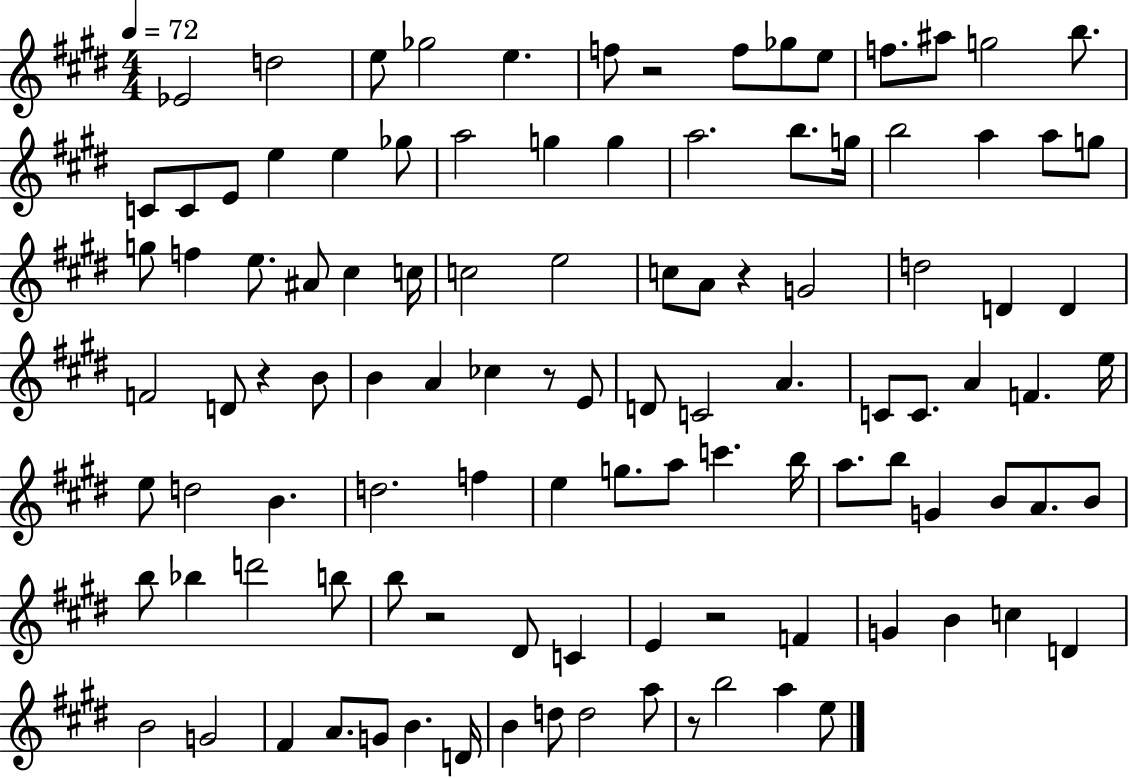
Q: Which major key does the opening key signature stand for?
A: E major